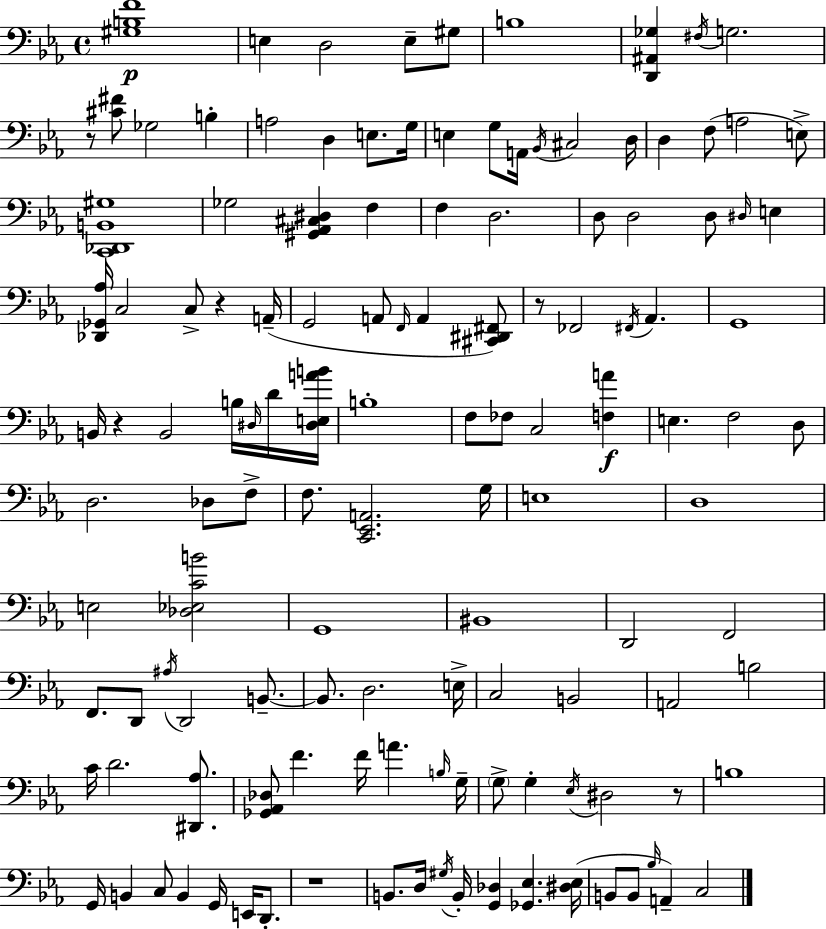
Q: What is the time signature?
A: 4/4